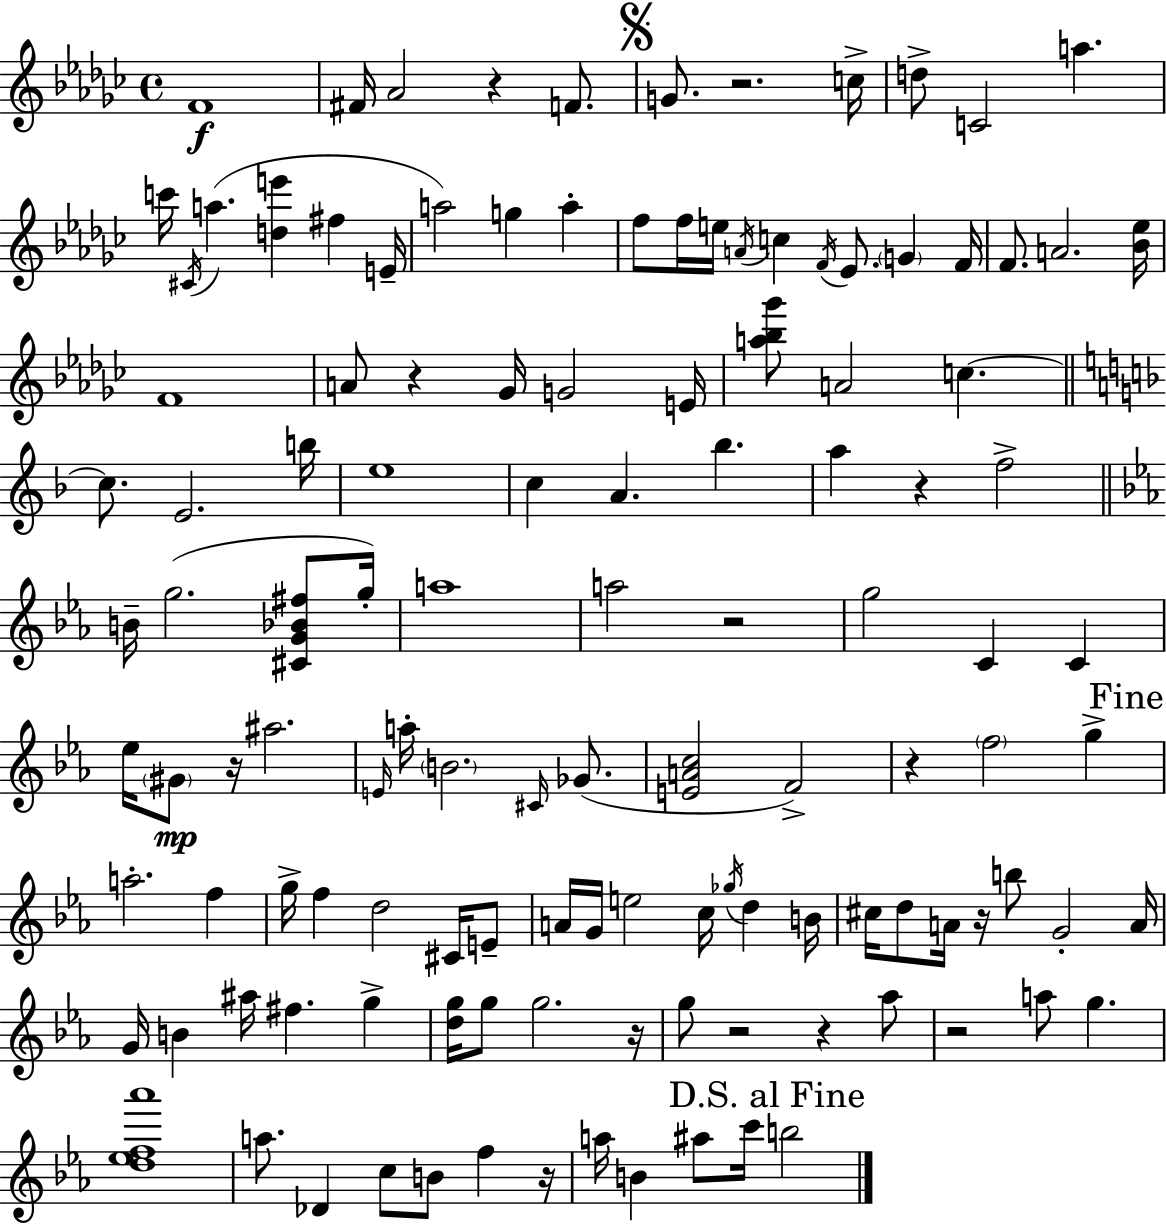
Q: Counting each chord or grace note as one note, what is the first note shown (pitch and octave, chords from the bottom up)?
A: F4